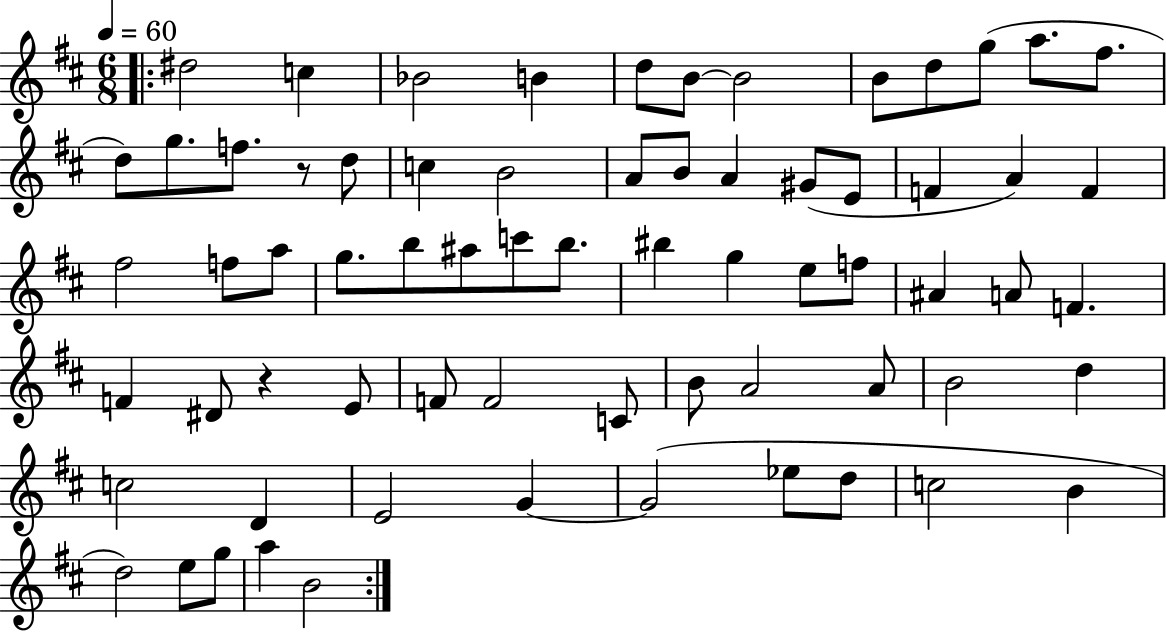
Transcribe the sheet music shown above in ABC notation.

X:1
T:
M:6/8
L:1/8
Q:1/4=60
K:D
|: ^d4 =c2 | _B4 =B2 | d B- B4 | B d (g a3/2 f3/2 |
d) g3/2 =f3/2 z d | =c2 B4 | A B A2 (^G E | =F2 A2) =F2 |
f4 =f a | g3/2 b ^a =c' b3/2 | ^b2 g2 e =f | ^A2 =A =F3 |
=F2 ^D z2 E | =F =F4 =C | B A4 A | B4 d2 |
=c4 D2 | E4 G2- | (G4 _e d | =c4 B2 |
d4) e g | a2 B4 :|